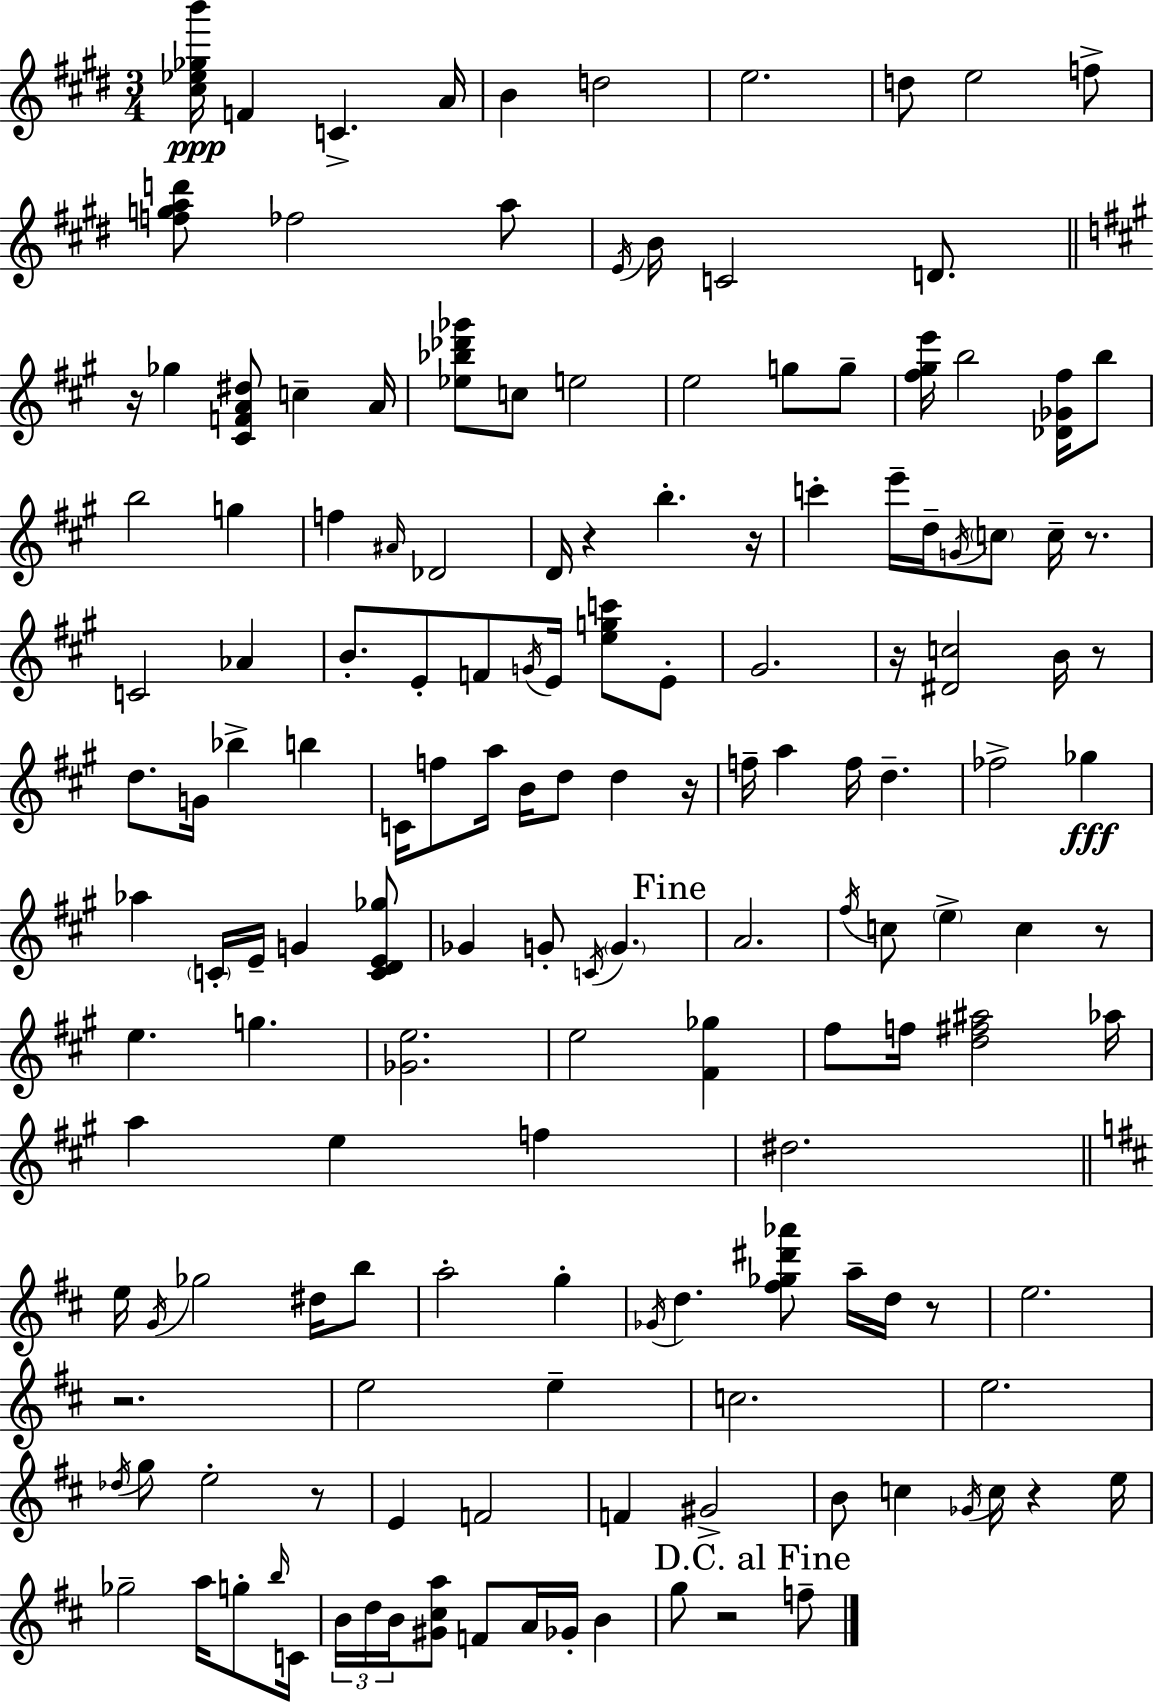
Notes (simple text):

[C#5,Eb5,Gb5,B6]/s F4/q C4/q. A4/s B4/q D5/h E5/h. D5/e E5/h F5/e [F5,G5,A5,D6]/e Fb5/h A5/e {E4/s} B4/s C4/h D4/e. R/s Gb5/q [C#4,F4,A4,D#5]/e C5/q A4/s [Eb5,Bb5,Db6,Gb6]/e C5/e E5/h E5/h G5/e G5/e [F#5,G#5,E6]/s B5/h [Db4,Gb4,F#5]/s B5/e B5/h G5/q F5/q {A#4/s} Db4/h D4/s R/q B5/q. R/s C6/q E6/s D5/s {G4/s} C5/e C5/s R/e. C4/h Ab4/q B4/e. E4/e F4/e {G4/s} E4/s [E5,G5,C6]/e E4/e G#4/h. R/s [D#4,C5]/h B4/s R/e D5/e. G4/s Bb5/q B5/q C4/s F5/e A5/s B4/s D5/e D5/q R/s F5/s A5/q F5/s D5/q. Fb5/h Gb5/q Ab5/q C4/s E4/s G4/q [C4,D4,E4,Gb5]/e Gb4/q G4/e {C4/s} G4/q. A4/h. {F#5/s} C5/e E5/q C5/q R/e E5/q. G5/q. [Gb4,E5]/h. E5/h [F#4,Gb5]/q F#5/e F5/s [D5,F#5,A#5]/h Ab5/s A5/q E5/q F5/q D#5/h. E5/s {G4/s} Gb5/h D#5/s B5/e A5/h G5/q {Gb4/s} D5/q. [F#5,Gb5,D#6,Ab6]/e A5/s D5/s R/e E5/h. R/h. E5/h E5/q C5/h. E5/h. {Db5/s} G5/e E5/h R/e E4/q F4/h F4/q G#4/h B4/e C5/q {Gb4/s} C5/s R/q E5/s Gb5/h A5/s G5/e {B5/s} C4/s 3(B4/s D5/s B4/s) [G#4,C#5,A5]/e F4/e A4/s Gb4/s B4/q G5/e R/h F5/e